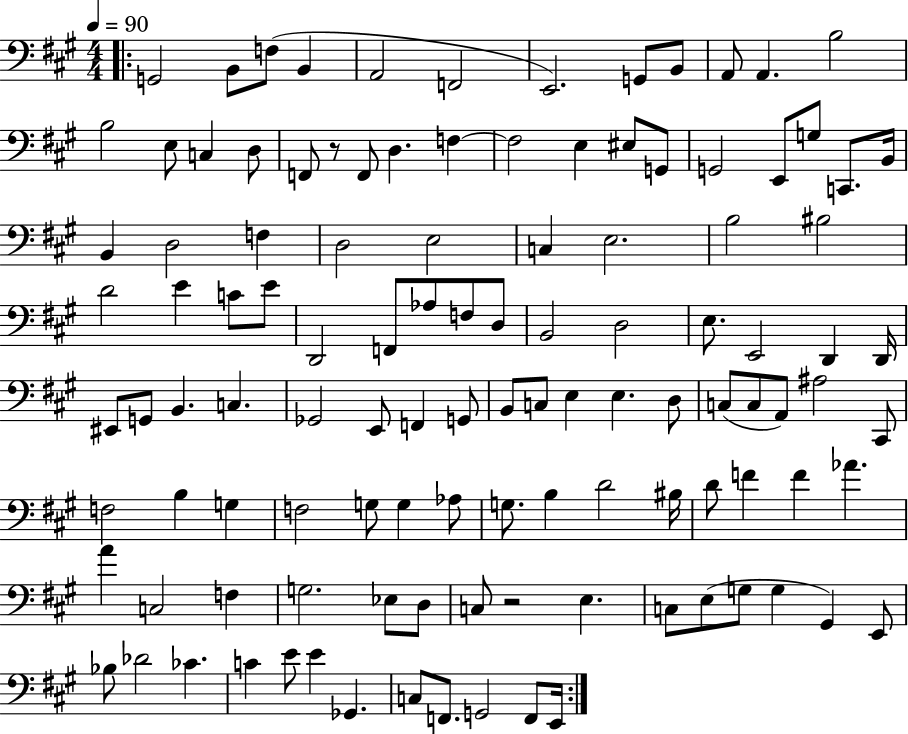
G2/h B2/e F3/e B2/q A2/h F2/h E2/h. G2/e B2/e A2/e A2/q. B3/h B3/h E3/e C3/q D3/e F2/e R/e F2/e D3/q. F3/q F3/h E3/q E#3/e G2/e G2/h E2/e G3/e C2/e. B2/s B2/q D3/h F3/q D3/h E3/h C3/q E3/h. B3/h B#3/h D4/h E4/q C4/e E4/e D2/h F2/e Ab3/e F3/e D3/e B2/h D3/h E3/e. E2/h D2/q D2/s E#2/e G2/e B2/q. C3/q. Gb2/h E2/e F2/q G2/e B2/e C3/e E3/q E3/q. D3/e C3/e C3/e A2/e A#3/h C#2/e F3/h B3/q G3/q F3/h G3/e G3/q Ab3/e G3/e. B3/q D4/h B#3/s D4/e F4/q F4/q Ab4/q. A4/q C3/h F3/q G3/h. Eb3/e D3/e C3/e R/h E3/q. C3/e E3/e G3/e G3/q G#2/q E2/e Bb3/e Db4/h Cb4/q. C4/q E4/e E4/q Gb2/q. C3/e F2/e. G2/h F2/e E2/s